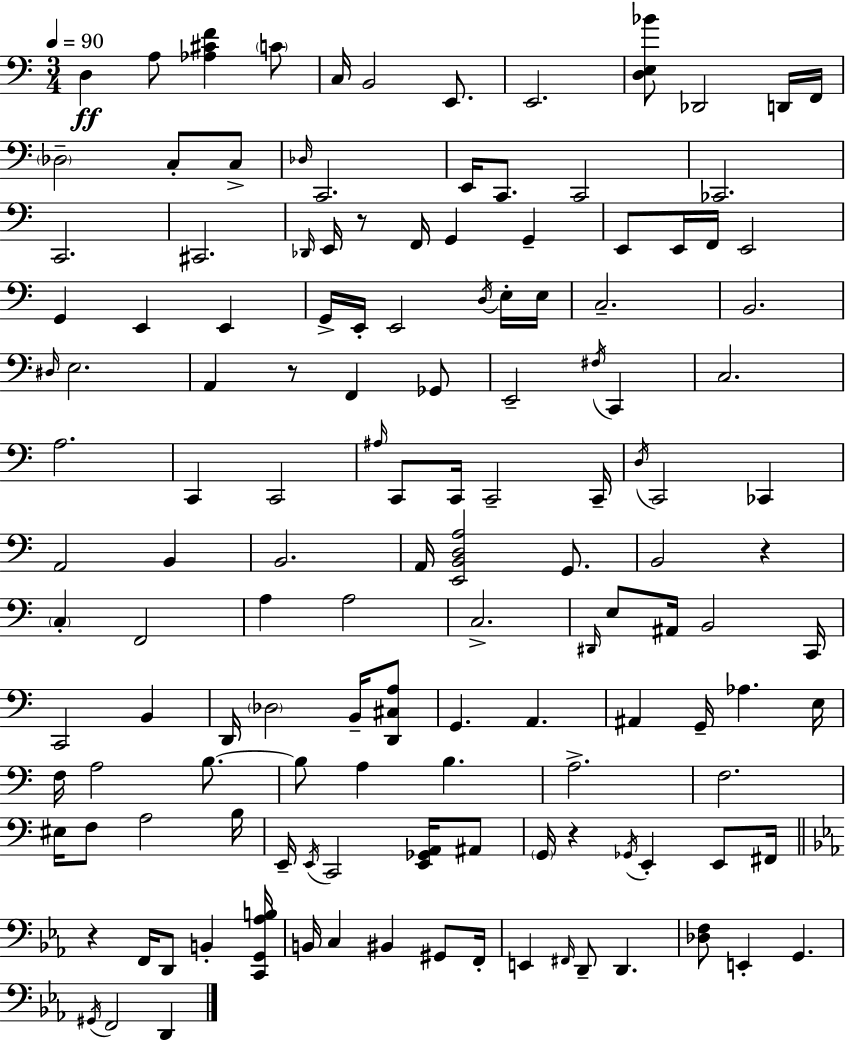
D3/q A3/e [Ab3,C#4,F4]/q C4/e C3/s B2/h E2/e. E2/h. [D3,E3,Bb4]/e Db2/h D2/s F2/s Db3/h C3/e C3/e {Db3/s} C2/h. E2/s C2/e. C2/h Cb2/h. C2/h. C#2/h. {Db2/s} E2/s R/e F2/s G2/q G2/q E2/e E2/s F2/s E2/h G2/q E2/q E2/q G2/s E2/s E2/h {D3/s} E3/s E3/s C3/h. B2/h. {D#3/s} E3/h. A2/q R/e F2/q Gb2/e E2/h {F#3/s} C2/q C3/h. A3/h. C2/q C2/h {A#3/s} C2/e C2/s C2/h C2/s {D3/s} C2/h Cb2/q A2/h B2/q B2/h. A2/s [E2,B2,D3,A3]/h G2/e. B2/h R/q C3/q F2/h A3/q A3/h C3/h. {D#2/s} E3/e A#2/s B2/h C2/s C2/h B2/q D2/s Db3/h B2/s [D2,C#3,A3]/e G2/q. A2/q. A#2/q G2/s Ab3/q. E3/s F3/s A3/h B3/e. B3/e A3/q B3/q. A3/h. F3/h. E#3/s F3/e A3/h B3/s E2/s {E2/s} C2/h [E2,Gb2,A2]/s A#2/e G2/s R/q {Gb2/s} E2/q E2/e F#2/s R/q F2/s D2/e B2/q [C2,G2,Ab3,B3]/s B2/s C3/q B#2/q G#2/e F2/s E2/q {F#2/s} D2/e D2/q. [Db3,F3]/e E2/q G2/q. {G#2/s} F2/h D2/q